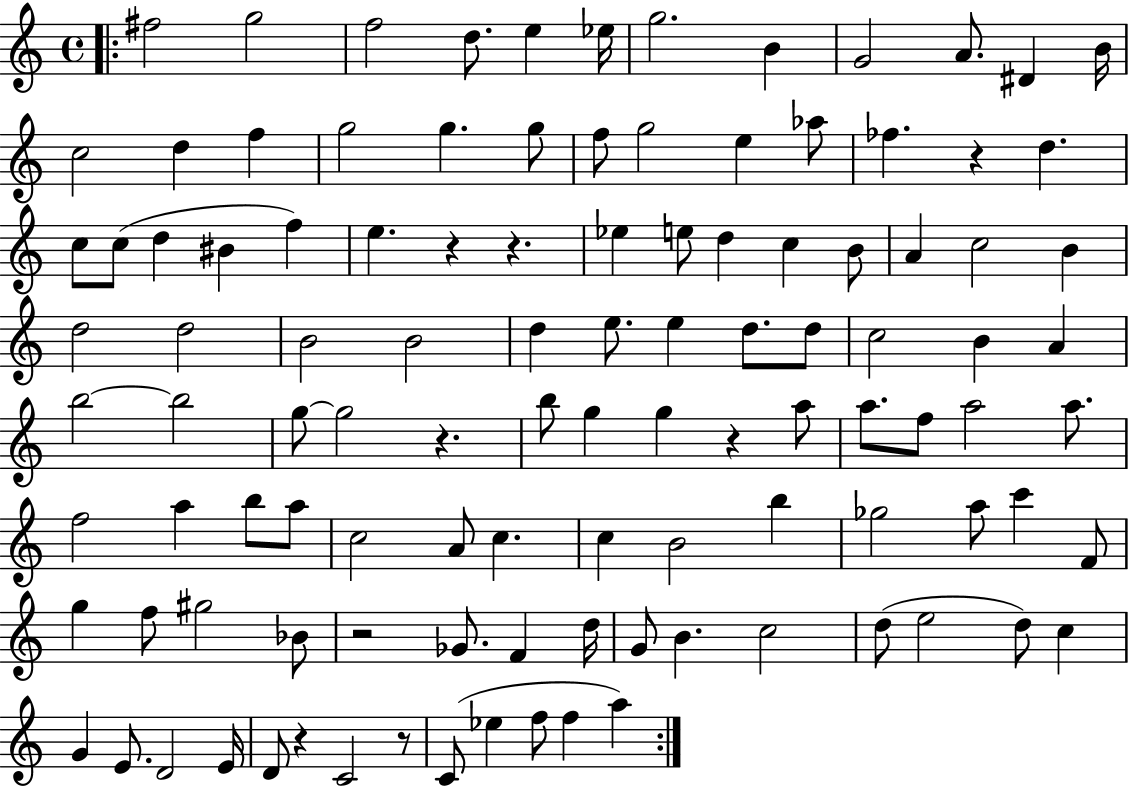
F#5/h G5/h F5/h D5/e. E5/q Eb5/s G5/h. B4/q G4/h A4/e. D#4/q B4/s C5/h D5/q F5/q G5/h G5/q. G5/e F5/e G5/h E5/q Ab5/e Fb5/q. R/q D5/q. C5/e C5/e D5/q B#4/q F5/q E5/q. R/q R/q. Eb5/q E5/e D5/q C5/q B4/e A4/q C5/h B4/q D5/h D5/h B4/h B4/h D5/q E5/e. E5/q D5/e. D5/e C5/h B4/q A4/q B5/h B5/h G5/e G5/h R/q. B5/e G5/q G5/q R/q A5/e A5/e. F5/e A5/h A5/e. F5/h A5/q B5/e A5/e C5/h A4/e C5/q. C5/q B4/h B5/q Gb5/h A5/e C6/q F4/e G5/q F5/e G#5/h Bb4/e R/h Gb4/e. F4/q D5/s G4/e B4/q. C5/h D5/e E5/h D5/e C5/q G4/q E4/e. D4/h E4/s D4/e R/q C4/h R/e C4/e Eb5/q F5/e F5/q A5/q